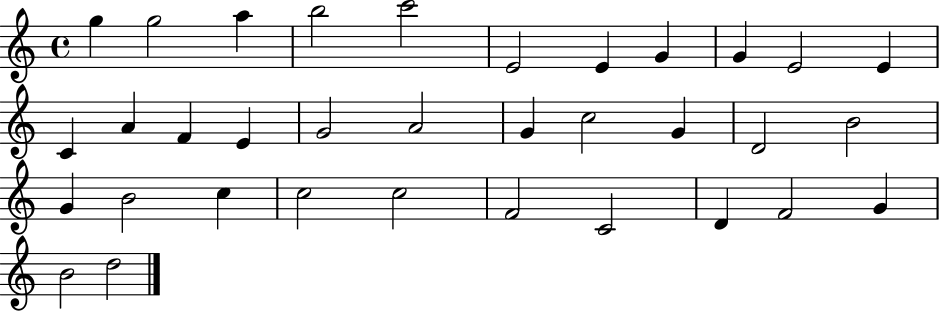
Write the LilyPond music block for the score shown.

{
  \clef treble
  \time 4/4
  \defaultTimeSignature
  \key c \major
  g''4 g''2 a''4 | b''2 c'''2 | e'2 e'4 g'4 | g'4 e'2 e'4 | \break c'4 a'4 f'4 e'4 | g'2 a'2 | g'4 c''2 g'4 | d'2 b'2 | \break g'4 b'2 c''4 | c''2 c''2 | f'2 c'2 | d'4 f'2 g'4 | \break b'2 d''2 | \bar "|."
}